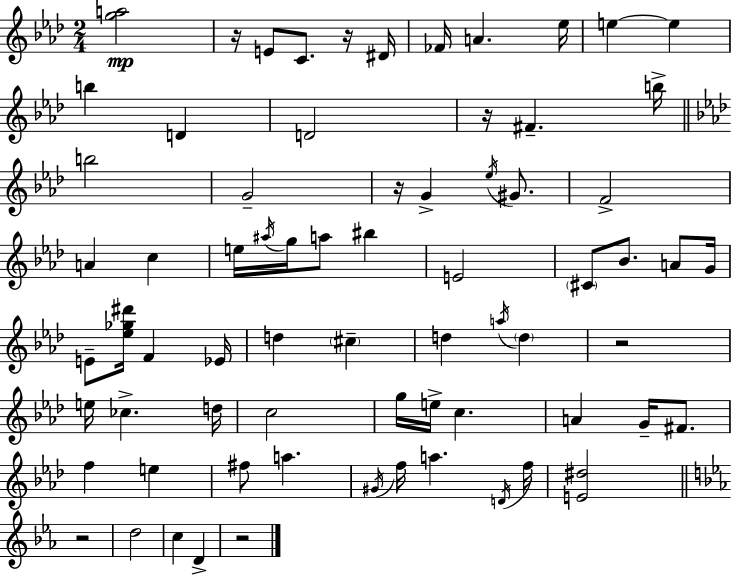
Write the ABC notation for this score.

X:1
T:
M:2/4
L:1/8
K:Ab
!mp![g=a]4 | z/2 =E C3/2 z/2 ^D/2 | _F/2 =A3 e/2 | =e2- =e2 |
=b2 =D2 | =D4 | z/2 !tenuto!^F3 !accent!=b/2 ||
K:Fm
=b4 | !tenuto!G4 | z/2 !accent!G2 {/e/2} ^G3/2 | !accent!F4 |
=A2 c2 | =e/2 {/^a/2} g/2 =a ^b2 | =E4 | ^C B3/2 =A G/2 |
!tenuto!=E [_e_g^d']/2 F2 _E/2 | =d2 !tenuto!^c2 | =d2 {/=a/2} =d2 | z4 |
=e/2 !accent!_c3 =d/2 | c4 | g/2 !accent!=e/2 c3 | =A2 !tenuto!G/2 ^F3/2 |
f2 =e2 | ^f =a3 | {/^G/2} f/2 =a3 {/=D/2} f/2 | [=E^d]4 ||
K:Eb
z4 | d4 | c2 !accent!D2 | z4 |]